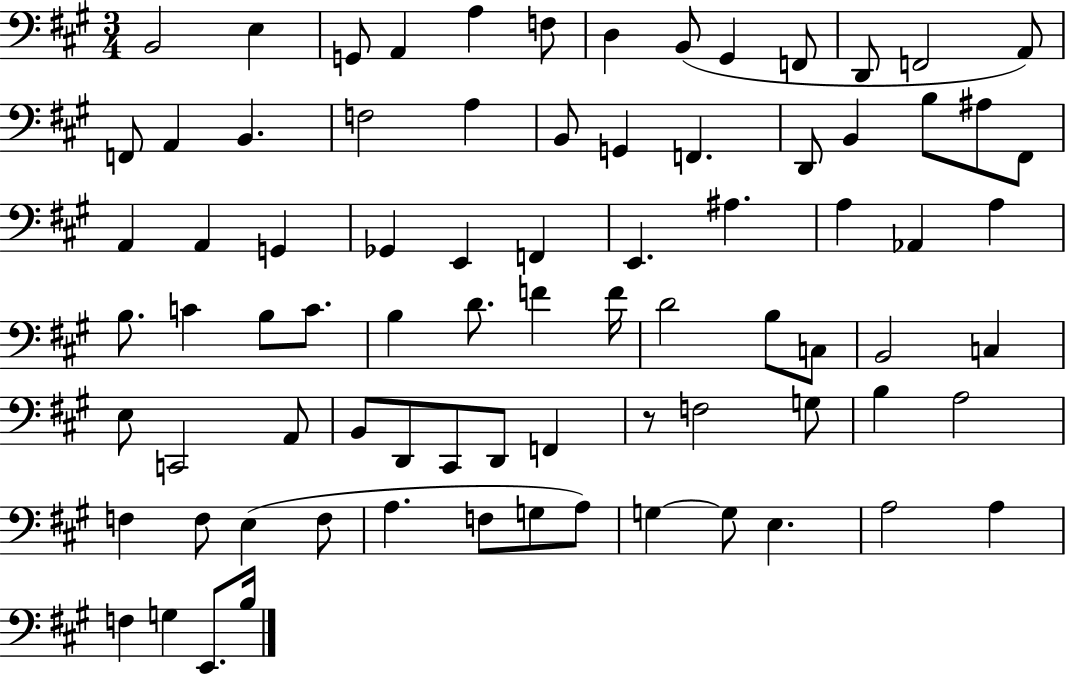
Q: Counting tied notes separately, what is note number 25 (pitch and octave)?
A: A#3